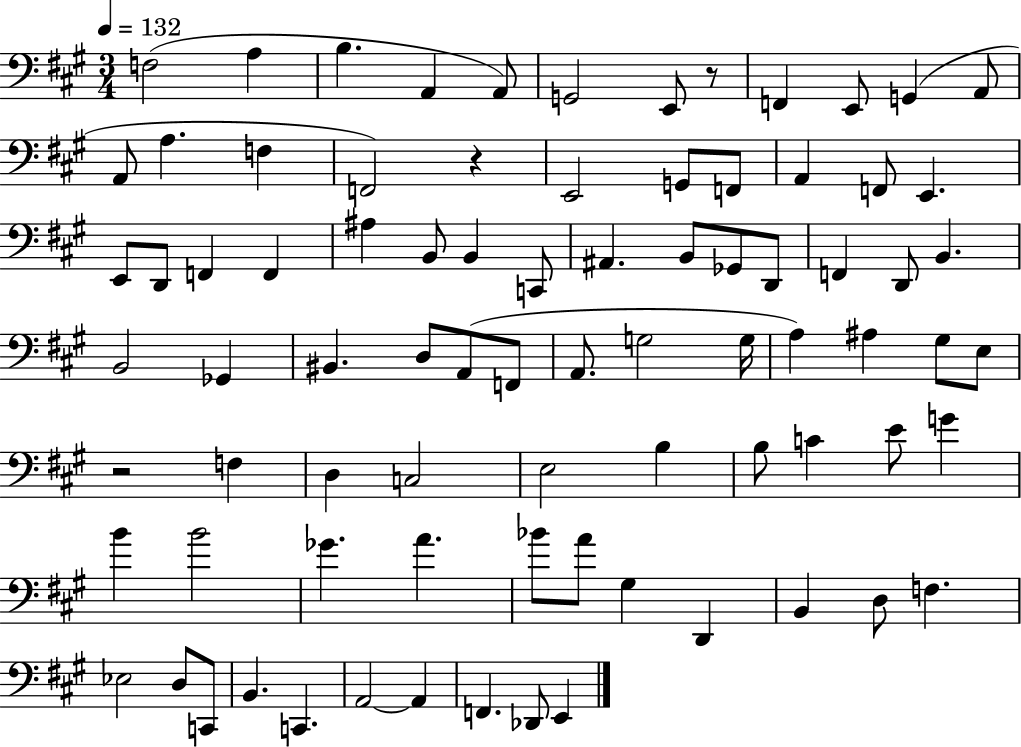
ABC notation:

X:1
T:
M:3/4
L:1/8
Q:1/4=132
K:A clef=bass
(=F,4 A,2 | B,3 A,,2 A,,) | =G,,4 E,, z | =F,,2 E,, (=G,,2 A,, |
A,, A,3 =F,2 | =F,,4) z2 | E,,4 =G,, =F,, | A,,2 =F,, E,,3 |
E,, D,, =F,,2 =F,,2 | ^A,2 B,, B,,2 =C,, | ^A,,3 B,, _G,, D,, | =F,,2 D,, B,,3 |
B,,4 _G,,2 | ^B,,3 D, (A,, =F,, | A,,3/2 =G,4 =G,/2 | A,2) ^A,2 G, E, |
z4 =F,2 | D,2 =C,4 | E,4 B,2 | B, =C2 E =G2 |
B2 B4 | _G3 A3 | _B A G,2 D,,2 | B,,2 D, =F,3 |
_E,4 D, =C,, | B,,3 =C,,3 | A,,4- A,,2 | =F,,3 _D,, E,,2 |]